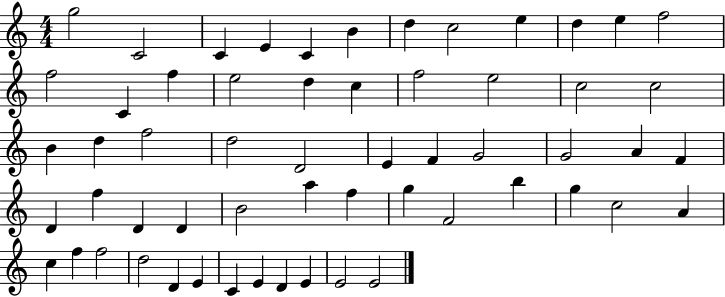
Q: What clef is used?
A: treble